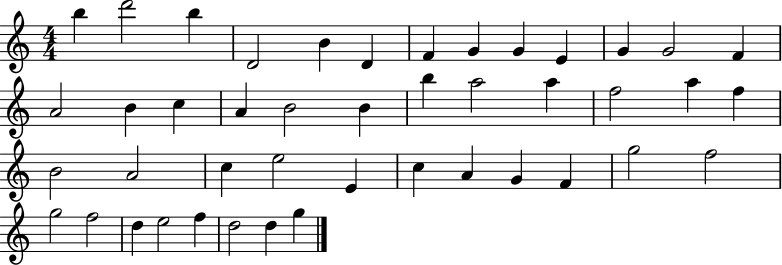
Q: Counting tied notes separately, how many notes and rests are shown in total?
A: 44